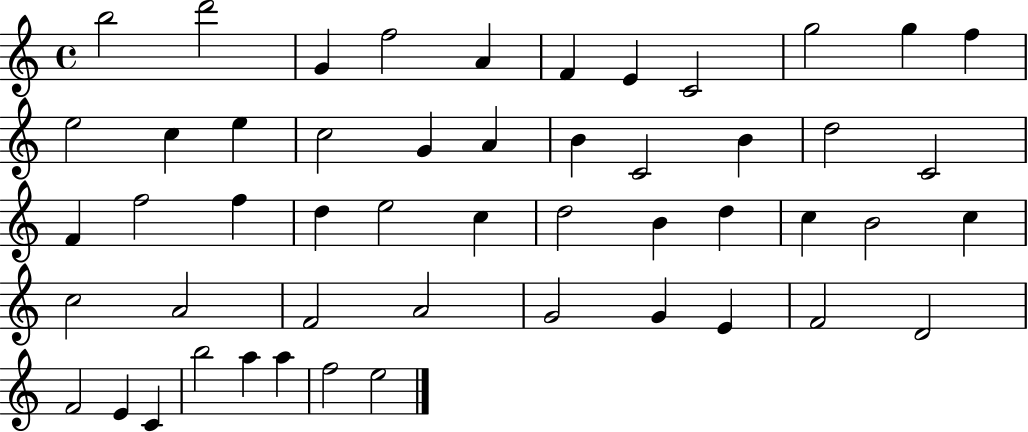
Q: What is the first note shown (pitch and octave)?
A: B5